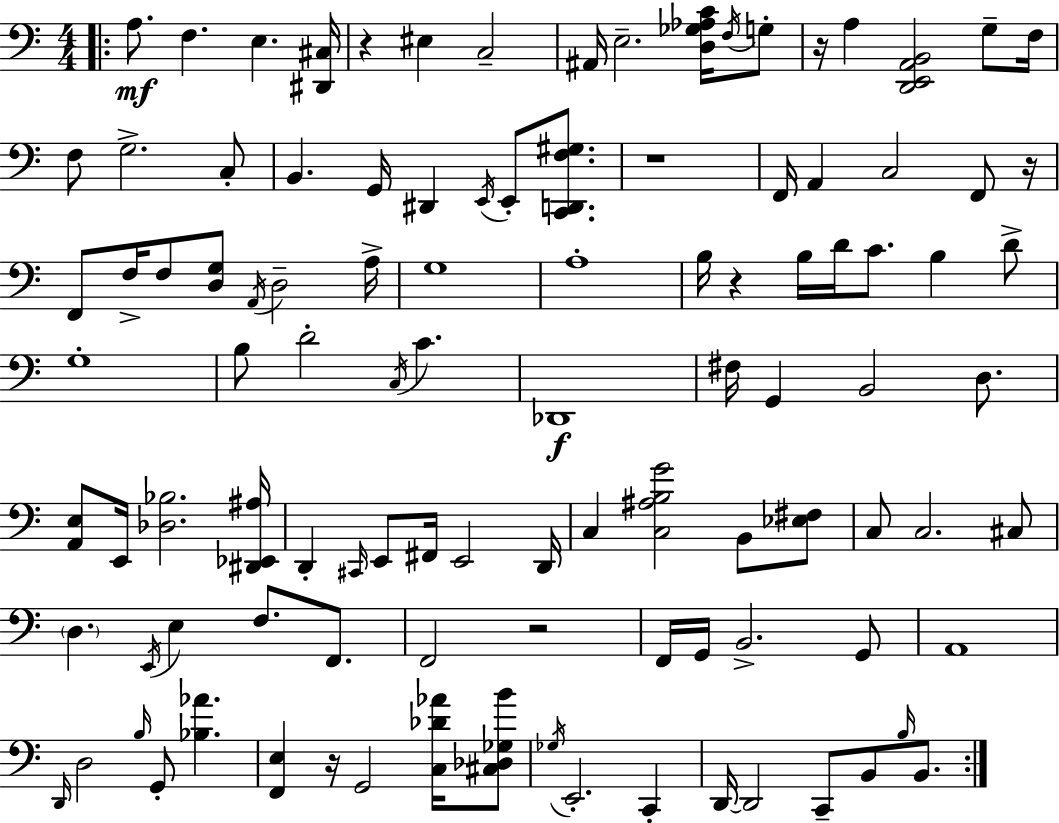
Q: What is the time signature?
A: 4/4